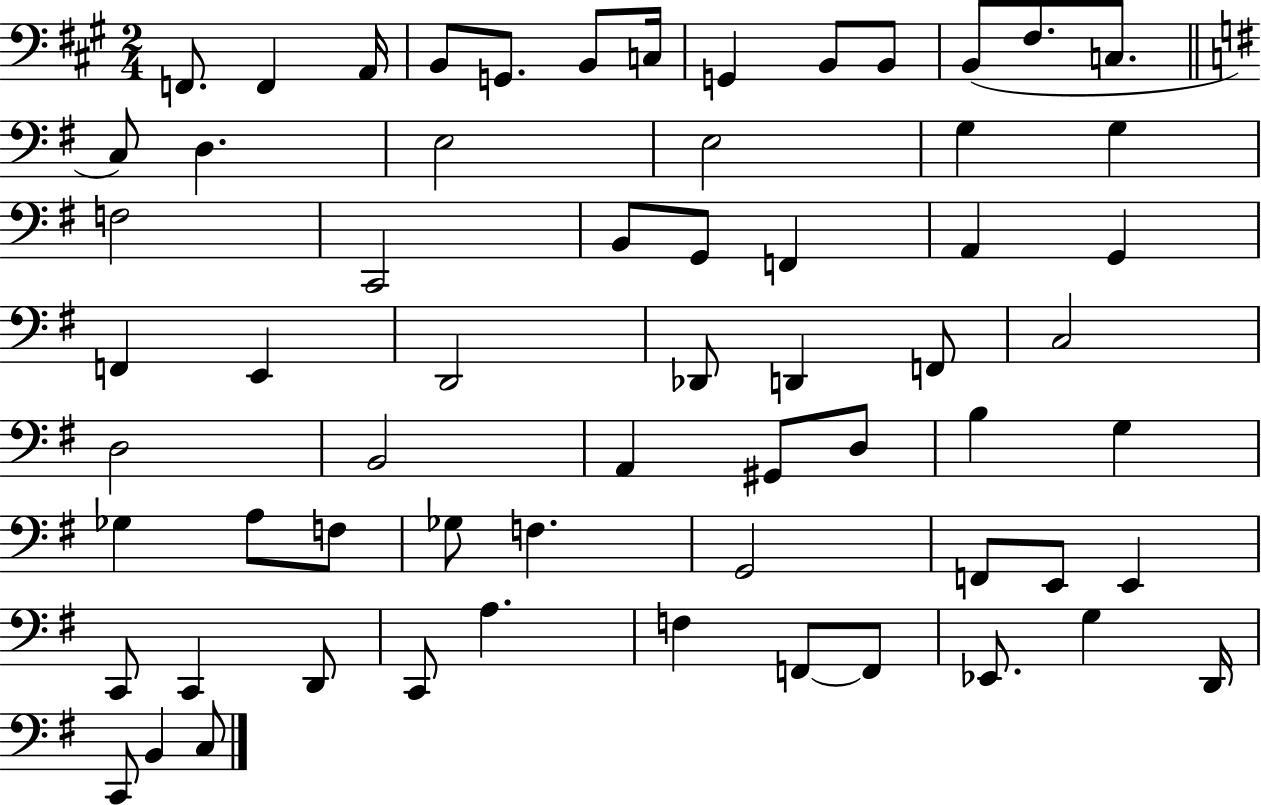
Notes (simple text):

F2/e. F2/q A2/s B2/e G2/e. B2/e C3/s G2/q B2/e B2/e B2/e F#3/e. C3/e. C3/e D3/q. E3/h E3/h G3/q G3/q F3/h C2/h B2/e G2/e F2/q A2/q G2/q F2/q E2/q D2/h Db2/e D2/q F2/e C3/h D3/h B2/h A2/q G#2/e D3/e B3/q G3/q Gb3/q A3/e F3/e Gb3/e F3/q. G2/h F2/e E2/e E2/q C2/e C2/q D2/e C2/e A3/q. F3/q F2/e F2/e Eb2/e. G3/q D2/s C2/e B2/q C3/e